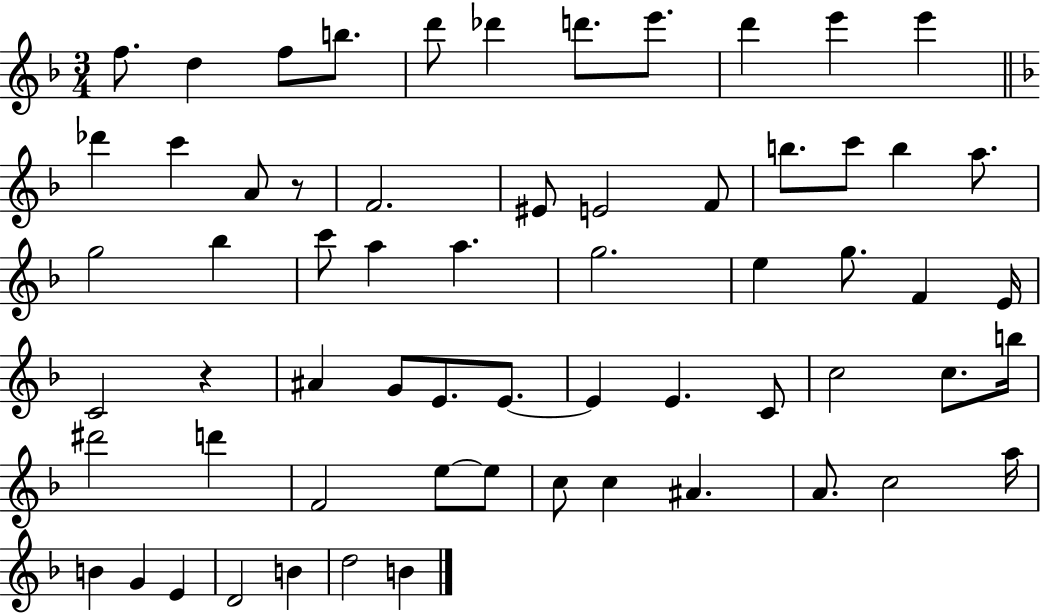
{
  \clef treble
  \numericTimeSignature
  \time 3/4
  \key f \major
  f''8. d''4 f''8 b''8. | d'''8 des'''4 d'''8. e'''8. | d'''4 e'''4 e'''4 | \bar "||" \break \key f \major des'''4 c'''4 a'8 r8 | f'2. | eis'8 e'2 f'8 | b''8. c'''8 b''4 a''8. | \break g''2 bes''4 | c'''8 a''4 a''4. | g''2. | e''4 g''8. f'4 e'16 | \break c'2 r4 | ais'4 g'8 e'8. e'8.~ | e'4 e'4. c'8 | c''2 c''8. b''16 | \break dis'''2 d'''4 | f'2 e''8~ e''8 | c''8 c''4 ais'4. | a'8. c''2 a''16 | \break b'4 g'4 e'4 | d'2 b'4 | d''2 b'4 | \bar "|."
}